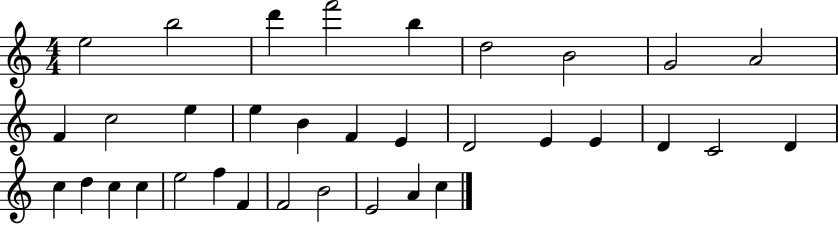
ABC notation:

X:1
T:
M:4/4
L:1/8
K:C
e4 b4 | d'2 f'4 b2 | d4 B4 | G4 A4 |
F2 c4 e2 | e2 B2 F2 E2 | D4 E2 E2 | D2 C4 D2 |
c2 d2 c2 c2 | e4 f2 F2 | F4 B4 | E4 A2 c2 |]